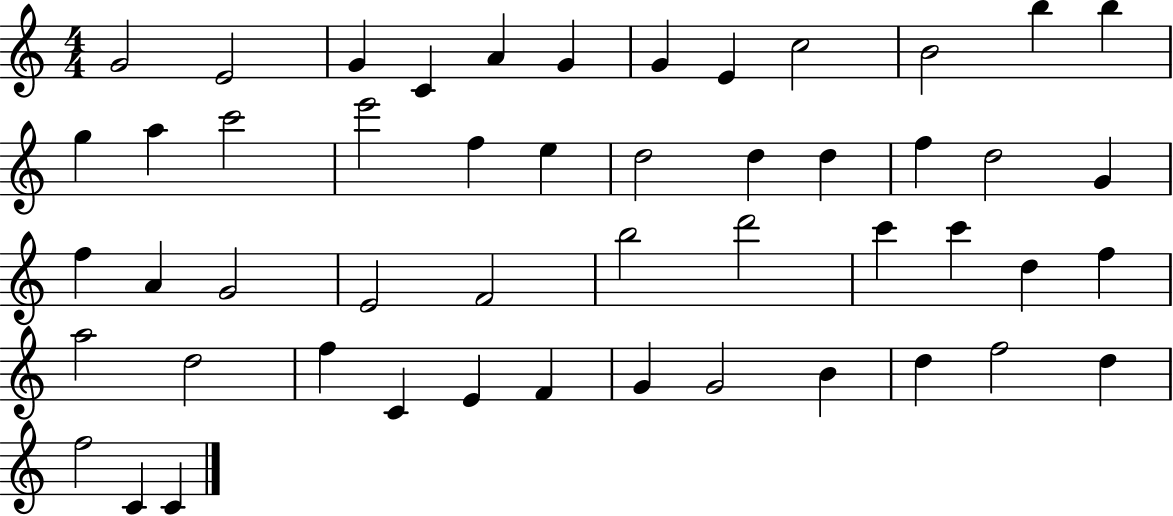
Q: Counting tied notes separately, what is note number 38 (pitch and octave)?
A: F5